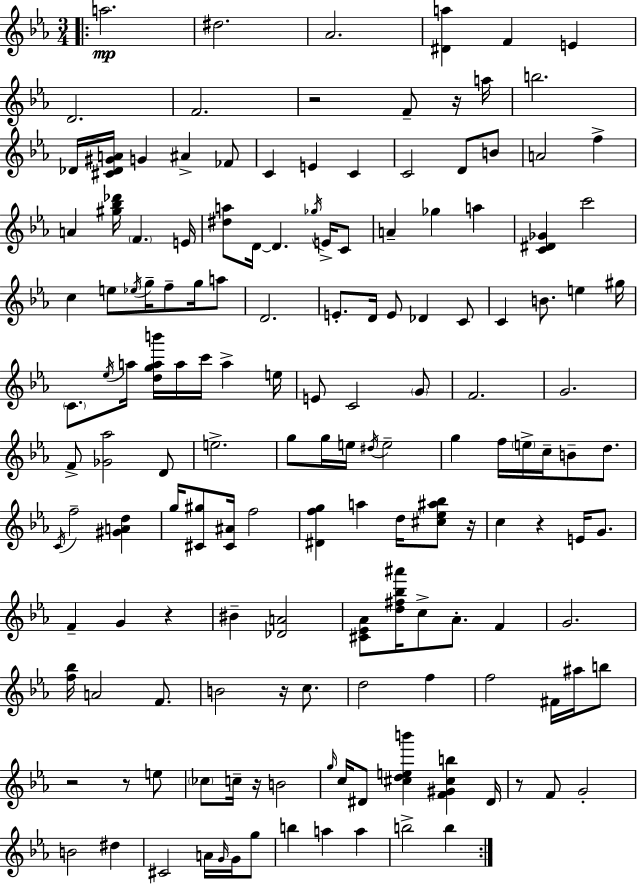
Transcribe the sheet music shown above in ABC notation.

X:1
T:
M:3/4
L:1/8
K:Cm
|: !mp!=a6 | ^d6 | A6 | [^D=a]2 F2 =E2 |
D6 | F6 | z4 !tenuto!F z/2 =a/2 | =b6 |
_D/2 [^C_D^G=A]/2 =G2 !accent!^A2 _F | C2 =E2 C2 | C4 D =B | =A4 !accent!f2 |
=A2 [^gb_d']/2 F3 =E/2 | [^d=a] =D/2- =D3 {/_g/2} !accent!=E/2 C | !tenuto!=A2 _g2 =a2 | [C^D_G]2 c'4 |
c2 =e {/_e/2} !tenuto!g/2 !tenuto!f g/2 =a | D6 | .=E3/2 D/2 =E _D2 C | C2 =B3/2 =e2 ^g/2 |
C3/2 {/e/2} =a/2 [dg=a=b']/2 =a/2 c'/2 !accent!=a2 =e/2 | =E C4 G | F6 | G6 |
!accent!F [_Ga]4 D | !accent!=e6 | g g/2 =e/2 {/^d/2} !tenuto!=e4 | g2 f/2 !accent!=e/2 !tenuto!c/2 !tenuto!=B d3/2 |
{/C/2} !tenuto!f4 [^G=Ad]2 | g/2 [^C^g] [^C^A]/2 f4 | [^Dfg]2 =a2 =d/2 [^ce^ab] z/2 | c2 z2 =E/2 G3/2 |
!tenuto!F2 G2 z2 | !tenuto!^B2 [_D=A]4 | [^CEA] [d^fb^a']/2 !accent!=c ._A3/2 =F2 | G6 |
[fb]/2 =A4 F3/2 | =B4 z/2 c3/2 | d4 f2 | f4 ^F/2 ^a/2 =b |
z4 z =e | _c !tenuto!=c/2 z/2 =B4 | {g/2} c/2 ^D [^c=d=e=b']2 [F^G^c=b]2 ^D/2 | z F .G4 |
=B4 ^d2 | ^C4 =A/2 {G/2} G/2 g | =b2 =a2 =a2 | !accent!=b4 =b2 :|